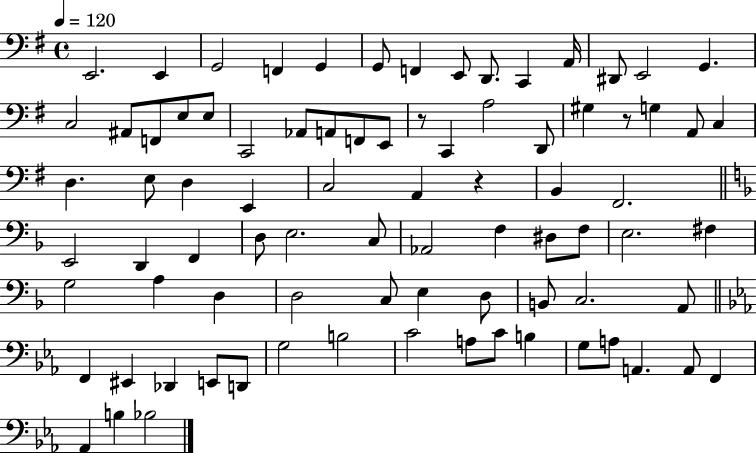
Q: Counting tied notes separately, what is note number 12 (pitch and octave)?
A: D#2